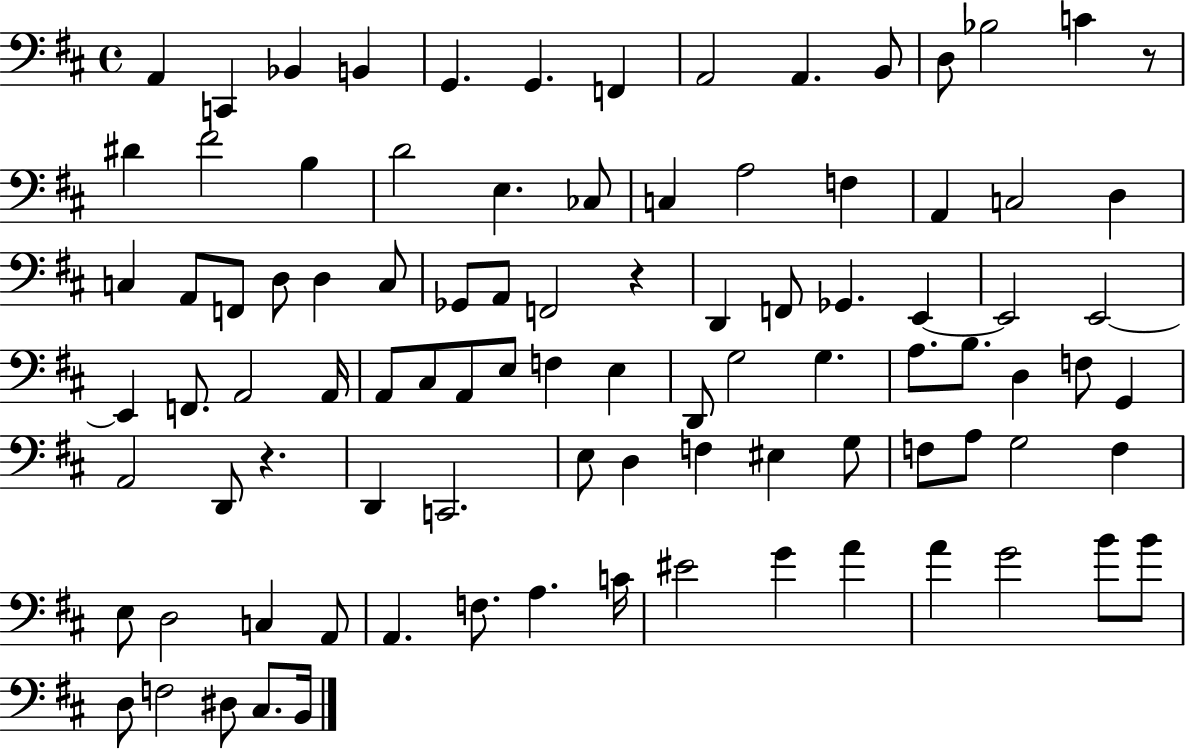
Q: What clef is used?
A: bass